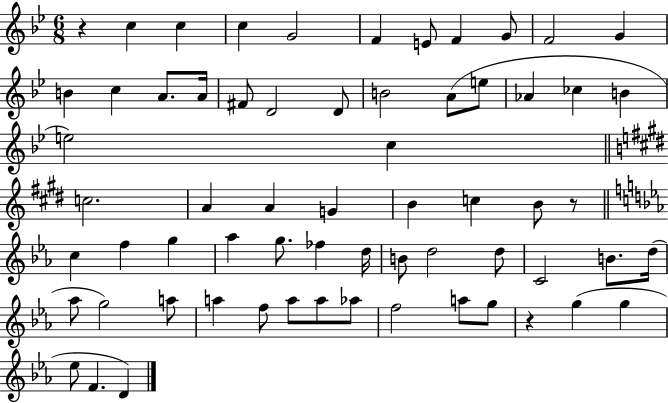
X:1
T:
M:6/8
L:1/8
K:Bb
z2 c2 c2 | c2 G4 | F2 =E F2 G | F4 G2 |
=B2 c2 A3/2 A/2 | ^F D4 D | =B4 (A =e | _A2 _c2 =B2 |
=e4) c2 ||
K:E
=c6 | A2 A2 =G2 | B2 =c2 B z ||
K:Eb
c2 f2 g2 | a2 g3/2 _f2 d/2 | =B d4 d | C4 =B3/2 (d/2 |
a g4) =a | =a2 f =a =a _a | f4 =a g | z2 (g2 g2 |
e F3 D2) |]